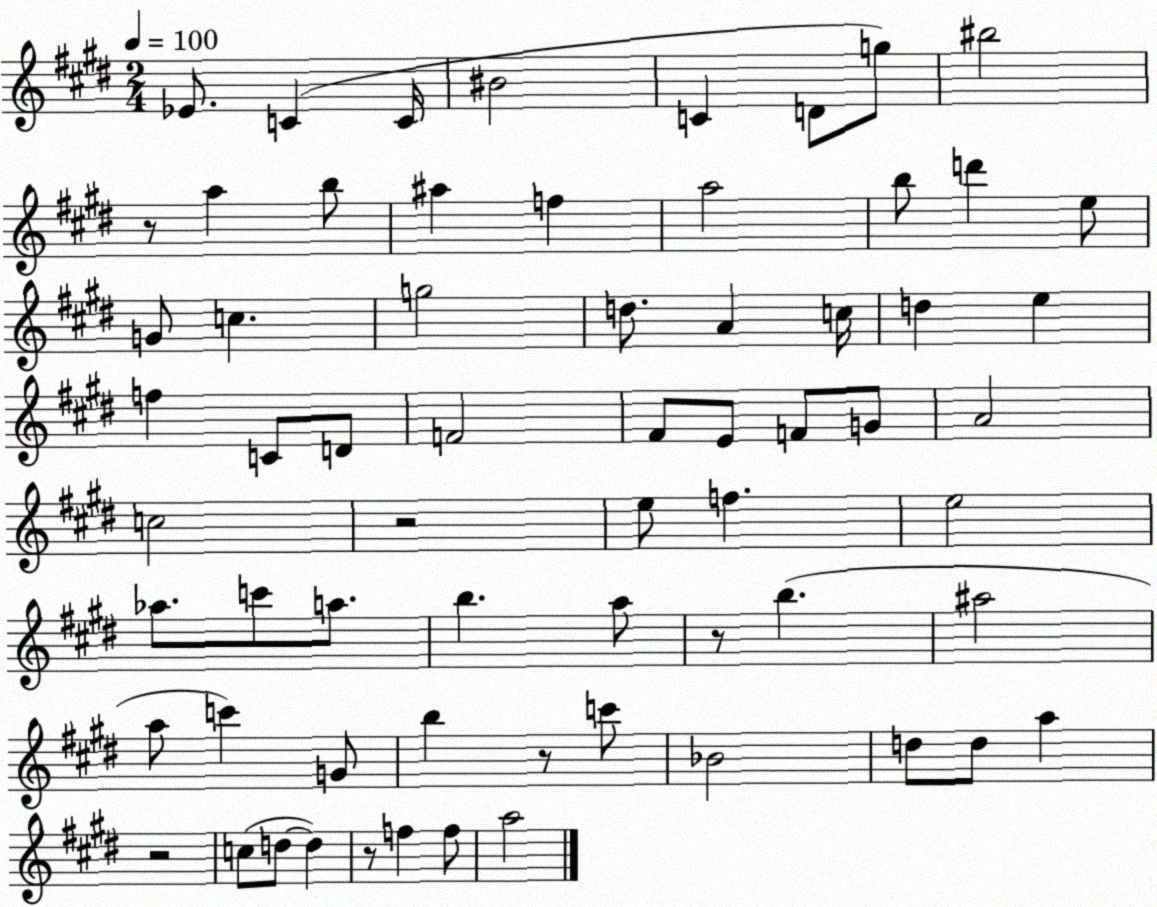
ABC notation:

X:1
T:
M:2/4
L:1/8
Q:1/4=100
K:E
_E3/2 (=C2 =C/2 | ^B4 | =C2 =D =g) | ^b4 |
z a2 b | ^a2 =f2 | a4 | b =d'2 e |
=G =c3 | =g4 | =d3/2 A2 =c/2 | =d2 e2 |
=f2 =C =D | =F4 | F E =F =G | A4 |
=c4 | z4 | e =f3 | e4 |
_a3/2 =c' =a3/2 | b3 a | z (b3 | ^a4 |
a =c'2) =G | b2 z =c' | _B4 | =d =d a2 |
z4 | (=c =d- =d2) | z =f2 =f | a4 |]